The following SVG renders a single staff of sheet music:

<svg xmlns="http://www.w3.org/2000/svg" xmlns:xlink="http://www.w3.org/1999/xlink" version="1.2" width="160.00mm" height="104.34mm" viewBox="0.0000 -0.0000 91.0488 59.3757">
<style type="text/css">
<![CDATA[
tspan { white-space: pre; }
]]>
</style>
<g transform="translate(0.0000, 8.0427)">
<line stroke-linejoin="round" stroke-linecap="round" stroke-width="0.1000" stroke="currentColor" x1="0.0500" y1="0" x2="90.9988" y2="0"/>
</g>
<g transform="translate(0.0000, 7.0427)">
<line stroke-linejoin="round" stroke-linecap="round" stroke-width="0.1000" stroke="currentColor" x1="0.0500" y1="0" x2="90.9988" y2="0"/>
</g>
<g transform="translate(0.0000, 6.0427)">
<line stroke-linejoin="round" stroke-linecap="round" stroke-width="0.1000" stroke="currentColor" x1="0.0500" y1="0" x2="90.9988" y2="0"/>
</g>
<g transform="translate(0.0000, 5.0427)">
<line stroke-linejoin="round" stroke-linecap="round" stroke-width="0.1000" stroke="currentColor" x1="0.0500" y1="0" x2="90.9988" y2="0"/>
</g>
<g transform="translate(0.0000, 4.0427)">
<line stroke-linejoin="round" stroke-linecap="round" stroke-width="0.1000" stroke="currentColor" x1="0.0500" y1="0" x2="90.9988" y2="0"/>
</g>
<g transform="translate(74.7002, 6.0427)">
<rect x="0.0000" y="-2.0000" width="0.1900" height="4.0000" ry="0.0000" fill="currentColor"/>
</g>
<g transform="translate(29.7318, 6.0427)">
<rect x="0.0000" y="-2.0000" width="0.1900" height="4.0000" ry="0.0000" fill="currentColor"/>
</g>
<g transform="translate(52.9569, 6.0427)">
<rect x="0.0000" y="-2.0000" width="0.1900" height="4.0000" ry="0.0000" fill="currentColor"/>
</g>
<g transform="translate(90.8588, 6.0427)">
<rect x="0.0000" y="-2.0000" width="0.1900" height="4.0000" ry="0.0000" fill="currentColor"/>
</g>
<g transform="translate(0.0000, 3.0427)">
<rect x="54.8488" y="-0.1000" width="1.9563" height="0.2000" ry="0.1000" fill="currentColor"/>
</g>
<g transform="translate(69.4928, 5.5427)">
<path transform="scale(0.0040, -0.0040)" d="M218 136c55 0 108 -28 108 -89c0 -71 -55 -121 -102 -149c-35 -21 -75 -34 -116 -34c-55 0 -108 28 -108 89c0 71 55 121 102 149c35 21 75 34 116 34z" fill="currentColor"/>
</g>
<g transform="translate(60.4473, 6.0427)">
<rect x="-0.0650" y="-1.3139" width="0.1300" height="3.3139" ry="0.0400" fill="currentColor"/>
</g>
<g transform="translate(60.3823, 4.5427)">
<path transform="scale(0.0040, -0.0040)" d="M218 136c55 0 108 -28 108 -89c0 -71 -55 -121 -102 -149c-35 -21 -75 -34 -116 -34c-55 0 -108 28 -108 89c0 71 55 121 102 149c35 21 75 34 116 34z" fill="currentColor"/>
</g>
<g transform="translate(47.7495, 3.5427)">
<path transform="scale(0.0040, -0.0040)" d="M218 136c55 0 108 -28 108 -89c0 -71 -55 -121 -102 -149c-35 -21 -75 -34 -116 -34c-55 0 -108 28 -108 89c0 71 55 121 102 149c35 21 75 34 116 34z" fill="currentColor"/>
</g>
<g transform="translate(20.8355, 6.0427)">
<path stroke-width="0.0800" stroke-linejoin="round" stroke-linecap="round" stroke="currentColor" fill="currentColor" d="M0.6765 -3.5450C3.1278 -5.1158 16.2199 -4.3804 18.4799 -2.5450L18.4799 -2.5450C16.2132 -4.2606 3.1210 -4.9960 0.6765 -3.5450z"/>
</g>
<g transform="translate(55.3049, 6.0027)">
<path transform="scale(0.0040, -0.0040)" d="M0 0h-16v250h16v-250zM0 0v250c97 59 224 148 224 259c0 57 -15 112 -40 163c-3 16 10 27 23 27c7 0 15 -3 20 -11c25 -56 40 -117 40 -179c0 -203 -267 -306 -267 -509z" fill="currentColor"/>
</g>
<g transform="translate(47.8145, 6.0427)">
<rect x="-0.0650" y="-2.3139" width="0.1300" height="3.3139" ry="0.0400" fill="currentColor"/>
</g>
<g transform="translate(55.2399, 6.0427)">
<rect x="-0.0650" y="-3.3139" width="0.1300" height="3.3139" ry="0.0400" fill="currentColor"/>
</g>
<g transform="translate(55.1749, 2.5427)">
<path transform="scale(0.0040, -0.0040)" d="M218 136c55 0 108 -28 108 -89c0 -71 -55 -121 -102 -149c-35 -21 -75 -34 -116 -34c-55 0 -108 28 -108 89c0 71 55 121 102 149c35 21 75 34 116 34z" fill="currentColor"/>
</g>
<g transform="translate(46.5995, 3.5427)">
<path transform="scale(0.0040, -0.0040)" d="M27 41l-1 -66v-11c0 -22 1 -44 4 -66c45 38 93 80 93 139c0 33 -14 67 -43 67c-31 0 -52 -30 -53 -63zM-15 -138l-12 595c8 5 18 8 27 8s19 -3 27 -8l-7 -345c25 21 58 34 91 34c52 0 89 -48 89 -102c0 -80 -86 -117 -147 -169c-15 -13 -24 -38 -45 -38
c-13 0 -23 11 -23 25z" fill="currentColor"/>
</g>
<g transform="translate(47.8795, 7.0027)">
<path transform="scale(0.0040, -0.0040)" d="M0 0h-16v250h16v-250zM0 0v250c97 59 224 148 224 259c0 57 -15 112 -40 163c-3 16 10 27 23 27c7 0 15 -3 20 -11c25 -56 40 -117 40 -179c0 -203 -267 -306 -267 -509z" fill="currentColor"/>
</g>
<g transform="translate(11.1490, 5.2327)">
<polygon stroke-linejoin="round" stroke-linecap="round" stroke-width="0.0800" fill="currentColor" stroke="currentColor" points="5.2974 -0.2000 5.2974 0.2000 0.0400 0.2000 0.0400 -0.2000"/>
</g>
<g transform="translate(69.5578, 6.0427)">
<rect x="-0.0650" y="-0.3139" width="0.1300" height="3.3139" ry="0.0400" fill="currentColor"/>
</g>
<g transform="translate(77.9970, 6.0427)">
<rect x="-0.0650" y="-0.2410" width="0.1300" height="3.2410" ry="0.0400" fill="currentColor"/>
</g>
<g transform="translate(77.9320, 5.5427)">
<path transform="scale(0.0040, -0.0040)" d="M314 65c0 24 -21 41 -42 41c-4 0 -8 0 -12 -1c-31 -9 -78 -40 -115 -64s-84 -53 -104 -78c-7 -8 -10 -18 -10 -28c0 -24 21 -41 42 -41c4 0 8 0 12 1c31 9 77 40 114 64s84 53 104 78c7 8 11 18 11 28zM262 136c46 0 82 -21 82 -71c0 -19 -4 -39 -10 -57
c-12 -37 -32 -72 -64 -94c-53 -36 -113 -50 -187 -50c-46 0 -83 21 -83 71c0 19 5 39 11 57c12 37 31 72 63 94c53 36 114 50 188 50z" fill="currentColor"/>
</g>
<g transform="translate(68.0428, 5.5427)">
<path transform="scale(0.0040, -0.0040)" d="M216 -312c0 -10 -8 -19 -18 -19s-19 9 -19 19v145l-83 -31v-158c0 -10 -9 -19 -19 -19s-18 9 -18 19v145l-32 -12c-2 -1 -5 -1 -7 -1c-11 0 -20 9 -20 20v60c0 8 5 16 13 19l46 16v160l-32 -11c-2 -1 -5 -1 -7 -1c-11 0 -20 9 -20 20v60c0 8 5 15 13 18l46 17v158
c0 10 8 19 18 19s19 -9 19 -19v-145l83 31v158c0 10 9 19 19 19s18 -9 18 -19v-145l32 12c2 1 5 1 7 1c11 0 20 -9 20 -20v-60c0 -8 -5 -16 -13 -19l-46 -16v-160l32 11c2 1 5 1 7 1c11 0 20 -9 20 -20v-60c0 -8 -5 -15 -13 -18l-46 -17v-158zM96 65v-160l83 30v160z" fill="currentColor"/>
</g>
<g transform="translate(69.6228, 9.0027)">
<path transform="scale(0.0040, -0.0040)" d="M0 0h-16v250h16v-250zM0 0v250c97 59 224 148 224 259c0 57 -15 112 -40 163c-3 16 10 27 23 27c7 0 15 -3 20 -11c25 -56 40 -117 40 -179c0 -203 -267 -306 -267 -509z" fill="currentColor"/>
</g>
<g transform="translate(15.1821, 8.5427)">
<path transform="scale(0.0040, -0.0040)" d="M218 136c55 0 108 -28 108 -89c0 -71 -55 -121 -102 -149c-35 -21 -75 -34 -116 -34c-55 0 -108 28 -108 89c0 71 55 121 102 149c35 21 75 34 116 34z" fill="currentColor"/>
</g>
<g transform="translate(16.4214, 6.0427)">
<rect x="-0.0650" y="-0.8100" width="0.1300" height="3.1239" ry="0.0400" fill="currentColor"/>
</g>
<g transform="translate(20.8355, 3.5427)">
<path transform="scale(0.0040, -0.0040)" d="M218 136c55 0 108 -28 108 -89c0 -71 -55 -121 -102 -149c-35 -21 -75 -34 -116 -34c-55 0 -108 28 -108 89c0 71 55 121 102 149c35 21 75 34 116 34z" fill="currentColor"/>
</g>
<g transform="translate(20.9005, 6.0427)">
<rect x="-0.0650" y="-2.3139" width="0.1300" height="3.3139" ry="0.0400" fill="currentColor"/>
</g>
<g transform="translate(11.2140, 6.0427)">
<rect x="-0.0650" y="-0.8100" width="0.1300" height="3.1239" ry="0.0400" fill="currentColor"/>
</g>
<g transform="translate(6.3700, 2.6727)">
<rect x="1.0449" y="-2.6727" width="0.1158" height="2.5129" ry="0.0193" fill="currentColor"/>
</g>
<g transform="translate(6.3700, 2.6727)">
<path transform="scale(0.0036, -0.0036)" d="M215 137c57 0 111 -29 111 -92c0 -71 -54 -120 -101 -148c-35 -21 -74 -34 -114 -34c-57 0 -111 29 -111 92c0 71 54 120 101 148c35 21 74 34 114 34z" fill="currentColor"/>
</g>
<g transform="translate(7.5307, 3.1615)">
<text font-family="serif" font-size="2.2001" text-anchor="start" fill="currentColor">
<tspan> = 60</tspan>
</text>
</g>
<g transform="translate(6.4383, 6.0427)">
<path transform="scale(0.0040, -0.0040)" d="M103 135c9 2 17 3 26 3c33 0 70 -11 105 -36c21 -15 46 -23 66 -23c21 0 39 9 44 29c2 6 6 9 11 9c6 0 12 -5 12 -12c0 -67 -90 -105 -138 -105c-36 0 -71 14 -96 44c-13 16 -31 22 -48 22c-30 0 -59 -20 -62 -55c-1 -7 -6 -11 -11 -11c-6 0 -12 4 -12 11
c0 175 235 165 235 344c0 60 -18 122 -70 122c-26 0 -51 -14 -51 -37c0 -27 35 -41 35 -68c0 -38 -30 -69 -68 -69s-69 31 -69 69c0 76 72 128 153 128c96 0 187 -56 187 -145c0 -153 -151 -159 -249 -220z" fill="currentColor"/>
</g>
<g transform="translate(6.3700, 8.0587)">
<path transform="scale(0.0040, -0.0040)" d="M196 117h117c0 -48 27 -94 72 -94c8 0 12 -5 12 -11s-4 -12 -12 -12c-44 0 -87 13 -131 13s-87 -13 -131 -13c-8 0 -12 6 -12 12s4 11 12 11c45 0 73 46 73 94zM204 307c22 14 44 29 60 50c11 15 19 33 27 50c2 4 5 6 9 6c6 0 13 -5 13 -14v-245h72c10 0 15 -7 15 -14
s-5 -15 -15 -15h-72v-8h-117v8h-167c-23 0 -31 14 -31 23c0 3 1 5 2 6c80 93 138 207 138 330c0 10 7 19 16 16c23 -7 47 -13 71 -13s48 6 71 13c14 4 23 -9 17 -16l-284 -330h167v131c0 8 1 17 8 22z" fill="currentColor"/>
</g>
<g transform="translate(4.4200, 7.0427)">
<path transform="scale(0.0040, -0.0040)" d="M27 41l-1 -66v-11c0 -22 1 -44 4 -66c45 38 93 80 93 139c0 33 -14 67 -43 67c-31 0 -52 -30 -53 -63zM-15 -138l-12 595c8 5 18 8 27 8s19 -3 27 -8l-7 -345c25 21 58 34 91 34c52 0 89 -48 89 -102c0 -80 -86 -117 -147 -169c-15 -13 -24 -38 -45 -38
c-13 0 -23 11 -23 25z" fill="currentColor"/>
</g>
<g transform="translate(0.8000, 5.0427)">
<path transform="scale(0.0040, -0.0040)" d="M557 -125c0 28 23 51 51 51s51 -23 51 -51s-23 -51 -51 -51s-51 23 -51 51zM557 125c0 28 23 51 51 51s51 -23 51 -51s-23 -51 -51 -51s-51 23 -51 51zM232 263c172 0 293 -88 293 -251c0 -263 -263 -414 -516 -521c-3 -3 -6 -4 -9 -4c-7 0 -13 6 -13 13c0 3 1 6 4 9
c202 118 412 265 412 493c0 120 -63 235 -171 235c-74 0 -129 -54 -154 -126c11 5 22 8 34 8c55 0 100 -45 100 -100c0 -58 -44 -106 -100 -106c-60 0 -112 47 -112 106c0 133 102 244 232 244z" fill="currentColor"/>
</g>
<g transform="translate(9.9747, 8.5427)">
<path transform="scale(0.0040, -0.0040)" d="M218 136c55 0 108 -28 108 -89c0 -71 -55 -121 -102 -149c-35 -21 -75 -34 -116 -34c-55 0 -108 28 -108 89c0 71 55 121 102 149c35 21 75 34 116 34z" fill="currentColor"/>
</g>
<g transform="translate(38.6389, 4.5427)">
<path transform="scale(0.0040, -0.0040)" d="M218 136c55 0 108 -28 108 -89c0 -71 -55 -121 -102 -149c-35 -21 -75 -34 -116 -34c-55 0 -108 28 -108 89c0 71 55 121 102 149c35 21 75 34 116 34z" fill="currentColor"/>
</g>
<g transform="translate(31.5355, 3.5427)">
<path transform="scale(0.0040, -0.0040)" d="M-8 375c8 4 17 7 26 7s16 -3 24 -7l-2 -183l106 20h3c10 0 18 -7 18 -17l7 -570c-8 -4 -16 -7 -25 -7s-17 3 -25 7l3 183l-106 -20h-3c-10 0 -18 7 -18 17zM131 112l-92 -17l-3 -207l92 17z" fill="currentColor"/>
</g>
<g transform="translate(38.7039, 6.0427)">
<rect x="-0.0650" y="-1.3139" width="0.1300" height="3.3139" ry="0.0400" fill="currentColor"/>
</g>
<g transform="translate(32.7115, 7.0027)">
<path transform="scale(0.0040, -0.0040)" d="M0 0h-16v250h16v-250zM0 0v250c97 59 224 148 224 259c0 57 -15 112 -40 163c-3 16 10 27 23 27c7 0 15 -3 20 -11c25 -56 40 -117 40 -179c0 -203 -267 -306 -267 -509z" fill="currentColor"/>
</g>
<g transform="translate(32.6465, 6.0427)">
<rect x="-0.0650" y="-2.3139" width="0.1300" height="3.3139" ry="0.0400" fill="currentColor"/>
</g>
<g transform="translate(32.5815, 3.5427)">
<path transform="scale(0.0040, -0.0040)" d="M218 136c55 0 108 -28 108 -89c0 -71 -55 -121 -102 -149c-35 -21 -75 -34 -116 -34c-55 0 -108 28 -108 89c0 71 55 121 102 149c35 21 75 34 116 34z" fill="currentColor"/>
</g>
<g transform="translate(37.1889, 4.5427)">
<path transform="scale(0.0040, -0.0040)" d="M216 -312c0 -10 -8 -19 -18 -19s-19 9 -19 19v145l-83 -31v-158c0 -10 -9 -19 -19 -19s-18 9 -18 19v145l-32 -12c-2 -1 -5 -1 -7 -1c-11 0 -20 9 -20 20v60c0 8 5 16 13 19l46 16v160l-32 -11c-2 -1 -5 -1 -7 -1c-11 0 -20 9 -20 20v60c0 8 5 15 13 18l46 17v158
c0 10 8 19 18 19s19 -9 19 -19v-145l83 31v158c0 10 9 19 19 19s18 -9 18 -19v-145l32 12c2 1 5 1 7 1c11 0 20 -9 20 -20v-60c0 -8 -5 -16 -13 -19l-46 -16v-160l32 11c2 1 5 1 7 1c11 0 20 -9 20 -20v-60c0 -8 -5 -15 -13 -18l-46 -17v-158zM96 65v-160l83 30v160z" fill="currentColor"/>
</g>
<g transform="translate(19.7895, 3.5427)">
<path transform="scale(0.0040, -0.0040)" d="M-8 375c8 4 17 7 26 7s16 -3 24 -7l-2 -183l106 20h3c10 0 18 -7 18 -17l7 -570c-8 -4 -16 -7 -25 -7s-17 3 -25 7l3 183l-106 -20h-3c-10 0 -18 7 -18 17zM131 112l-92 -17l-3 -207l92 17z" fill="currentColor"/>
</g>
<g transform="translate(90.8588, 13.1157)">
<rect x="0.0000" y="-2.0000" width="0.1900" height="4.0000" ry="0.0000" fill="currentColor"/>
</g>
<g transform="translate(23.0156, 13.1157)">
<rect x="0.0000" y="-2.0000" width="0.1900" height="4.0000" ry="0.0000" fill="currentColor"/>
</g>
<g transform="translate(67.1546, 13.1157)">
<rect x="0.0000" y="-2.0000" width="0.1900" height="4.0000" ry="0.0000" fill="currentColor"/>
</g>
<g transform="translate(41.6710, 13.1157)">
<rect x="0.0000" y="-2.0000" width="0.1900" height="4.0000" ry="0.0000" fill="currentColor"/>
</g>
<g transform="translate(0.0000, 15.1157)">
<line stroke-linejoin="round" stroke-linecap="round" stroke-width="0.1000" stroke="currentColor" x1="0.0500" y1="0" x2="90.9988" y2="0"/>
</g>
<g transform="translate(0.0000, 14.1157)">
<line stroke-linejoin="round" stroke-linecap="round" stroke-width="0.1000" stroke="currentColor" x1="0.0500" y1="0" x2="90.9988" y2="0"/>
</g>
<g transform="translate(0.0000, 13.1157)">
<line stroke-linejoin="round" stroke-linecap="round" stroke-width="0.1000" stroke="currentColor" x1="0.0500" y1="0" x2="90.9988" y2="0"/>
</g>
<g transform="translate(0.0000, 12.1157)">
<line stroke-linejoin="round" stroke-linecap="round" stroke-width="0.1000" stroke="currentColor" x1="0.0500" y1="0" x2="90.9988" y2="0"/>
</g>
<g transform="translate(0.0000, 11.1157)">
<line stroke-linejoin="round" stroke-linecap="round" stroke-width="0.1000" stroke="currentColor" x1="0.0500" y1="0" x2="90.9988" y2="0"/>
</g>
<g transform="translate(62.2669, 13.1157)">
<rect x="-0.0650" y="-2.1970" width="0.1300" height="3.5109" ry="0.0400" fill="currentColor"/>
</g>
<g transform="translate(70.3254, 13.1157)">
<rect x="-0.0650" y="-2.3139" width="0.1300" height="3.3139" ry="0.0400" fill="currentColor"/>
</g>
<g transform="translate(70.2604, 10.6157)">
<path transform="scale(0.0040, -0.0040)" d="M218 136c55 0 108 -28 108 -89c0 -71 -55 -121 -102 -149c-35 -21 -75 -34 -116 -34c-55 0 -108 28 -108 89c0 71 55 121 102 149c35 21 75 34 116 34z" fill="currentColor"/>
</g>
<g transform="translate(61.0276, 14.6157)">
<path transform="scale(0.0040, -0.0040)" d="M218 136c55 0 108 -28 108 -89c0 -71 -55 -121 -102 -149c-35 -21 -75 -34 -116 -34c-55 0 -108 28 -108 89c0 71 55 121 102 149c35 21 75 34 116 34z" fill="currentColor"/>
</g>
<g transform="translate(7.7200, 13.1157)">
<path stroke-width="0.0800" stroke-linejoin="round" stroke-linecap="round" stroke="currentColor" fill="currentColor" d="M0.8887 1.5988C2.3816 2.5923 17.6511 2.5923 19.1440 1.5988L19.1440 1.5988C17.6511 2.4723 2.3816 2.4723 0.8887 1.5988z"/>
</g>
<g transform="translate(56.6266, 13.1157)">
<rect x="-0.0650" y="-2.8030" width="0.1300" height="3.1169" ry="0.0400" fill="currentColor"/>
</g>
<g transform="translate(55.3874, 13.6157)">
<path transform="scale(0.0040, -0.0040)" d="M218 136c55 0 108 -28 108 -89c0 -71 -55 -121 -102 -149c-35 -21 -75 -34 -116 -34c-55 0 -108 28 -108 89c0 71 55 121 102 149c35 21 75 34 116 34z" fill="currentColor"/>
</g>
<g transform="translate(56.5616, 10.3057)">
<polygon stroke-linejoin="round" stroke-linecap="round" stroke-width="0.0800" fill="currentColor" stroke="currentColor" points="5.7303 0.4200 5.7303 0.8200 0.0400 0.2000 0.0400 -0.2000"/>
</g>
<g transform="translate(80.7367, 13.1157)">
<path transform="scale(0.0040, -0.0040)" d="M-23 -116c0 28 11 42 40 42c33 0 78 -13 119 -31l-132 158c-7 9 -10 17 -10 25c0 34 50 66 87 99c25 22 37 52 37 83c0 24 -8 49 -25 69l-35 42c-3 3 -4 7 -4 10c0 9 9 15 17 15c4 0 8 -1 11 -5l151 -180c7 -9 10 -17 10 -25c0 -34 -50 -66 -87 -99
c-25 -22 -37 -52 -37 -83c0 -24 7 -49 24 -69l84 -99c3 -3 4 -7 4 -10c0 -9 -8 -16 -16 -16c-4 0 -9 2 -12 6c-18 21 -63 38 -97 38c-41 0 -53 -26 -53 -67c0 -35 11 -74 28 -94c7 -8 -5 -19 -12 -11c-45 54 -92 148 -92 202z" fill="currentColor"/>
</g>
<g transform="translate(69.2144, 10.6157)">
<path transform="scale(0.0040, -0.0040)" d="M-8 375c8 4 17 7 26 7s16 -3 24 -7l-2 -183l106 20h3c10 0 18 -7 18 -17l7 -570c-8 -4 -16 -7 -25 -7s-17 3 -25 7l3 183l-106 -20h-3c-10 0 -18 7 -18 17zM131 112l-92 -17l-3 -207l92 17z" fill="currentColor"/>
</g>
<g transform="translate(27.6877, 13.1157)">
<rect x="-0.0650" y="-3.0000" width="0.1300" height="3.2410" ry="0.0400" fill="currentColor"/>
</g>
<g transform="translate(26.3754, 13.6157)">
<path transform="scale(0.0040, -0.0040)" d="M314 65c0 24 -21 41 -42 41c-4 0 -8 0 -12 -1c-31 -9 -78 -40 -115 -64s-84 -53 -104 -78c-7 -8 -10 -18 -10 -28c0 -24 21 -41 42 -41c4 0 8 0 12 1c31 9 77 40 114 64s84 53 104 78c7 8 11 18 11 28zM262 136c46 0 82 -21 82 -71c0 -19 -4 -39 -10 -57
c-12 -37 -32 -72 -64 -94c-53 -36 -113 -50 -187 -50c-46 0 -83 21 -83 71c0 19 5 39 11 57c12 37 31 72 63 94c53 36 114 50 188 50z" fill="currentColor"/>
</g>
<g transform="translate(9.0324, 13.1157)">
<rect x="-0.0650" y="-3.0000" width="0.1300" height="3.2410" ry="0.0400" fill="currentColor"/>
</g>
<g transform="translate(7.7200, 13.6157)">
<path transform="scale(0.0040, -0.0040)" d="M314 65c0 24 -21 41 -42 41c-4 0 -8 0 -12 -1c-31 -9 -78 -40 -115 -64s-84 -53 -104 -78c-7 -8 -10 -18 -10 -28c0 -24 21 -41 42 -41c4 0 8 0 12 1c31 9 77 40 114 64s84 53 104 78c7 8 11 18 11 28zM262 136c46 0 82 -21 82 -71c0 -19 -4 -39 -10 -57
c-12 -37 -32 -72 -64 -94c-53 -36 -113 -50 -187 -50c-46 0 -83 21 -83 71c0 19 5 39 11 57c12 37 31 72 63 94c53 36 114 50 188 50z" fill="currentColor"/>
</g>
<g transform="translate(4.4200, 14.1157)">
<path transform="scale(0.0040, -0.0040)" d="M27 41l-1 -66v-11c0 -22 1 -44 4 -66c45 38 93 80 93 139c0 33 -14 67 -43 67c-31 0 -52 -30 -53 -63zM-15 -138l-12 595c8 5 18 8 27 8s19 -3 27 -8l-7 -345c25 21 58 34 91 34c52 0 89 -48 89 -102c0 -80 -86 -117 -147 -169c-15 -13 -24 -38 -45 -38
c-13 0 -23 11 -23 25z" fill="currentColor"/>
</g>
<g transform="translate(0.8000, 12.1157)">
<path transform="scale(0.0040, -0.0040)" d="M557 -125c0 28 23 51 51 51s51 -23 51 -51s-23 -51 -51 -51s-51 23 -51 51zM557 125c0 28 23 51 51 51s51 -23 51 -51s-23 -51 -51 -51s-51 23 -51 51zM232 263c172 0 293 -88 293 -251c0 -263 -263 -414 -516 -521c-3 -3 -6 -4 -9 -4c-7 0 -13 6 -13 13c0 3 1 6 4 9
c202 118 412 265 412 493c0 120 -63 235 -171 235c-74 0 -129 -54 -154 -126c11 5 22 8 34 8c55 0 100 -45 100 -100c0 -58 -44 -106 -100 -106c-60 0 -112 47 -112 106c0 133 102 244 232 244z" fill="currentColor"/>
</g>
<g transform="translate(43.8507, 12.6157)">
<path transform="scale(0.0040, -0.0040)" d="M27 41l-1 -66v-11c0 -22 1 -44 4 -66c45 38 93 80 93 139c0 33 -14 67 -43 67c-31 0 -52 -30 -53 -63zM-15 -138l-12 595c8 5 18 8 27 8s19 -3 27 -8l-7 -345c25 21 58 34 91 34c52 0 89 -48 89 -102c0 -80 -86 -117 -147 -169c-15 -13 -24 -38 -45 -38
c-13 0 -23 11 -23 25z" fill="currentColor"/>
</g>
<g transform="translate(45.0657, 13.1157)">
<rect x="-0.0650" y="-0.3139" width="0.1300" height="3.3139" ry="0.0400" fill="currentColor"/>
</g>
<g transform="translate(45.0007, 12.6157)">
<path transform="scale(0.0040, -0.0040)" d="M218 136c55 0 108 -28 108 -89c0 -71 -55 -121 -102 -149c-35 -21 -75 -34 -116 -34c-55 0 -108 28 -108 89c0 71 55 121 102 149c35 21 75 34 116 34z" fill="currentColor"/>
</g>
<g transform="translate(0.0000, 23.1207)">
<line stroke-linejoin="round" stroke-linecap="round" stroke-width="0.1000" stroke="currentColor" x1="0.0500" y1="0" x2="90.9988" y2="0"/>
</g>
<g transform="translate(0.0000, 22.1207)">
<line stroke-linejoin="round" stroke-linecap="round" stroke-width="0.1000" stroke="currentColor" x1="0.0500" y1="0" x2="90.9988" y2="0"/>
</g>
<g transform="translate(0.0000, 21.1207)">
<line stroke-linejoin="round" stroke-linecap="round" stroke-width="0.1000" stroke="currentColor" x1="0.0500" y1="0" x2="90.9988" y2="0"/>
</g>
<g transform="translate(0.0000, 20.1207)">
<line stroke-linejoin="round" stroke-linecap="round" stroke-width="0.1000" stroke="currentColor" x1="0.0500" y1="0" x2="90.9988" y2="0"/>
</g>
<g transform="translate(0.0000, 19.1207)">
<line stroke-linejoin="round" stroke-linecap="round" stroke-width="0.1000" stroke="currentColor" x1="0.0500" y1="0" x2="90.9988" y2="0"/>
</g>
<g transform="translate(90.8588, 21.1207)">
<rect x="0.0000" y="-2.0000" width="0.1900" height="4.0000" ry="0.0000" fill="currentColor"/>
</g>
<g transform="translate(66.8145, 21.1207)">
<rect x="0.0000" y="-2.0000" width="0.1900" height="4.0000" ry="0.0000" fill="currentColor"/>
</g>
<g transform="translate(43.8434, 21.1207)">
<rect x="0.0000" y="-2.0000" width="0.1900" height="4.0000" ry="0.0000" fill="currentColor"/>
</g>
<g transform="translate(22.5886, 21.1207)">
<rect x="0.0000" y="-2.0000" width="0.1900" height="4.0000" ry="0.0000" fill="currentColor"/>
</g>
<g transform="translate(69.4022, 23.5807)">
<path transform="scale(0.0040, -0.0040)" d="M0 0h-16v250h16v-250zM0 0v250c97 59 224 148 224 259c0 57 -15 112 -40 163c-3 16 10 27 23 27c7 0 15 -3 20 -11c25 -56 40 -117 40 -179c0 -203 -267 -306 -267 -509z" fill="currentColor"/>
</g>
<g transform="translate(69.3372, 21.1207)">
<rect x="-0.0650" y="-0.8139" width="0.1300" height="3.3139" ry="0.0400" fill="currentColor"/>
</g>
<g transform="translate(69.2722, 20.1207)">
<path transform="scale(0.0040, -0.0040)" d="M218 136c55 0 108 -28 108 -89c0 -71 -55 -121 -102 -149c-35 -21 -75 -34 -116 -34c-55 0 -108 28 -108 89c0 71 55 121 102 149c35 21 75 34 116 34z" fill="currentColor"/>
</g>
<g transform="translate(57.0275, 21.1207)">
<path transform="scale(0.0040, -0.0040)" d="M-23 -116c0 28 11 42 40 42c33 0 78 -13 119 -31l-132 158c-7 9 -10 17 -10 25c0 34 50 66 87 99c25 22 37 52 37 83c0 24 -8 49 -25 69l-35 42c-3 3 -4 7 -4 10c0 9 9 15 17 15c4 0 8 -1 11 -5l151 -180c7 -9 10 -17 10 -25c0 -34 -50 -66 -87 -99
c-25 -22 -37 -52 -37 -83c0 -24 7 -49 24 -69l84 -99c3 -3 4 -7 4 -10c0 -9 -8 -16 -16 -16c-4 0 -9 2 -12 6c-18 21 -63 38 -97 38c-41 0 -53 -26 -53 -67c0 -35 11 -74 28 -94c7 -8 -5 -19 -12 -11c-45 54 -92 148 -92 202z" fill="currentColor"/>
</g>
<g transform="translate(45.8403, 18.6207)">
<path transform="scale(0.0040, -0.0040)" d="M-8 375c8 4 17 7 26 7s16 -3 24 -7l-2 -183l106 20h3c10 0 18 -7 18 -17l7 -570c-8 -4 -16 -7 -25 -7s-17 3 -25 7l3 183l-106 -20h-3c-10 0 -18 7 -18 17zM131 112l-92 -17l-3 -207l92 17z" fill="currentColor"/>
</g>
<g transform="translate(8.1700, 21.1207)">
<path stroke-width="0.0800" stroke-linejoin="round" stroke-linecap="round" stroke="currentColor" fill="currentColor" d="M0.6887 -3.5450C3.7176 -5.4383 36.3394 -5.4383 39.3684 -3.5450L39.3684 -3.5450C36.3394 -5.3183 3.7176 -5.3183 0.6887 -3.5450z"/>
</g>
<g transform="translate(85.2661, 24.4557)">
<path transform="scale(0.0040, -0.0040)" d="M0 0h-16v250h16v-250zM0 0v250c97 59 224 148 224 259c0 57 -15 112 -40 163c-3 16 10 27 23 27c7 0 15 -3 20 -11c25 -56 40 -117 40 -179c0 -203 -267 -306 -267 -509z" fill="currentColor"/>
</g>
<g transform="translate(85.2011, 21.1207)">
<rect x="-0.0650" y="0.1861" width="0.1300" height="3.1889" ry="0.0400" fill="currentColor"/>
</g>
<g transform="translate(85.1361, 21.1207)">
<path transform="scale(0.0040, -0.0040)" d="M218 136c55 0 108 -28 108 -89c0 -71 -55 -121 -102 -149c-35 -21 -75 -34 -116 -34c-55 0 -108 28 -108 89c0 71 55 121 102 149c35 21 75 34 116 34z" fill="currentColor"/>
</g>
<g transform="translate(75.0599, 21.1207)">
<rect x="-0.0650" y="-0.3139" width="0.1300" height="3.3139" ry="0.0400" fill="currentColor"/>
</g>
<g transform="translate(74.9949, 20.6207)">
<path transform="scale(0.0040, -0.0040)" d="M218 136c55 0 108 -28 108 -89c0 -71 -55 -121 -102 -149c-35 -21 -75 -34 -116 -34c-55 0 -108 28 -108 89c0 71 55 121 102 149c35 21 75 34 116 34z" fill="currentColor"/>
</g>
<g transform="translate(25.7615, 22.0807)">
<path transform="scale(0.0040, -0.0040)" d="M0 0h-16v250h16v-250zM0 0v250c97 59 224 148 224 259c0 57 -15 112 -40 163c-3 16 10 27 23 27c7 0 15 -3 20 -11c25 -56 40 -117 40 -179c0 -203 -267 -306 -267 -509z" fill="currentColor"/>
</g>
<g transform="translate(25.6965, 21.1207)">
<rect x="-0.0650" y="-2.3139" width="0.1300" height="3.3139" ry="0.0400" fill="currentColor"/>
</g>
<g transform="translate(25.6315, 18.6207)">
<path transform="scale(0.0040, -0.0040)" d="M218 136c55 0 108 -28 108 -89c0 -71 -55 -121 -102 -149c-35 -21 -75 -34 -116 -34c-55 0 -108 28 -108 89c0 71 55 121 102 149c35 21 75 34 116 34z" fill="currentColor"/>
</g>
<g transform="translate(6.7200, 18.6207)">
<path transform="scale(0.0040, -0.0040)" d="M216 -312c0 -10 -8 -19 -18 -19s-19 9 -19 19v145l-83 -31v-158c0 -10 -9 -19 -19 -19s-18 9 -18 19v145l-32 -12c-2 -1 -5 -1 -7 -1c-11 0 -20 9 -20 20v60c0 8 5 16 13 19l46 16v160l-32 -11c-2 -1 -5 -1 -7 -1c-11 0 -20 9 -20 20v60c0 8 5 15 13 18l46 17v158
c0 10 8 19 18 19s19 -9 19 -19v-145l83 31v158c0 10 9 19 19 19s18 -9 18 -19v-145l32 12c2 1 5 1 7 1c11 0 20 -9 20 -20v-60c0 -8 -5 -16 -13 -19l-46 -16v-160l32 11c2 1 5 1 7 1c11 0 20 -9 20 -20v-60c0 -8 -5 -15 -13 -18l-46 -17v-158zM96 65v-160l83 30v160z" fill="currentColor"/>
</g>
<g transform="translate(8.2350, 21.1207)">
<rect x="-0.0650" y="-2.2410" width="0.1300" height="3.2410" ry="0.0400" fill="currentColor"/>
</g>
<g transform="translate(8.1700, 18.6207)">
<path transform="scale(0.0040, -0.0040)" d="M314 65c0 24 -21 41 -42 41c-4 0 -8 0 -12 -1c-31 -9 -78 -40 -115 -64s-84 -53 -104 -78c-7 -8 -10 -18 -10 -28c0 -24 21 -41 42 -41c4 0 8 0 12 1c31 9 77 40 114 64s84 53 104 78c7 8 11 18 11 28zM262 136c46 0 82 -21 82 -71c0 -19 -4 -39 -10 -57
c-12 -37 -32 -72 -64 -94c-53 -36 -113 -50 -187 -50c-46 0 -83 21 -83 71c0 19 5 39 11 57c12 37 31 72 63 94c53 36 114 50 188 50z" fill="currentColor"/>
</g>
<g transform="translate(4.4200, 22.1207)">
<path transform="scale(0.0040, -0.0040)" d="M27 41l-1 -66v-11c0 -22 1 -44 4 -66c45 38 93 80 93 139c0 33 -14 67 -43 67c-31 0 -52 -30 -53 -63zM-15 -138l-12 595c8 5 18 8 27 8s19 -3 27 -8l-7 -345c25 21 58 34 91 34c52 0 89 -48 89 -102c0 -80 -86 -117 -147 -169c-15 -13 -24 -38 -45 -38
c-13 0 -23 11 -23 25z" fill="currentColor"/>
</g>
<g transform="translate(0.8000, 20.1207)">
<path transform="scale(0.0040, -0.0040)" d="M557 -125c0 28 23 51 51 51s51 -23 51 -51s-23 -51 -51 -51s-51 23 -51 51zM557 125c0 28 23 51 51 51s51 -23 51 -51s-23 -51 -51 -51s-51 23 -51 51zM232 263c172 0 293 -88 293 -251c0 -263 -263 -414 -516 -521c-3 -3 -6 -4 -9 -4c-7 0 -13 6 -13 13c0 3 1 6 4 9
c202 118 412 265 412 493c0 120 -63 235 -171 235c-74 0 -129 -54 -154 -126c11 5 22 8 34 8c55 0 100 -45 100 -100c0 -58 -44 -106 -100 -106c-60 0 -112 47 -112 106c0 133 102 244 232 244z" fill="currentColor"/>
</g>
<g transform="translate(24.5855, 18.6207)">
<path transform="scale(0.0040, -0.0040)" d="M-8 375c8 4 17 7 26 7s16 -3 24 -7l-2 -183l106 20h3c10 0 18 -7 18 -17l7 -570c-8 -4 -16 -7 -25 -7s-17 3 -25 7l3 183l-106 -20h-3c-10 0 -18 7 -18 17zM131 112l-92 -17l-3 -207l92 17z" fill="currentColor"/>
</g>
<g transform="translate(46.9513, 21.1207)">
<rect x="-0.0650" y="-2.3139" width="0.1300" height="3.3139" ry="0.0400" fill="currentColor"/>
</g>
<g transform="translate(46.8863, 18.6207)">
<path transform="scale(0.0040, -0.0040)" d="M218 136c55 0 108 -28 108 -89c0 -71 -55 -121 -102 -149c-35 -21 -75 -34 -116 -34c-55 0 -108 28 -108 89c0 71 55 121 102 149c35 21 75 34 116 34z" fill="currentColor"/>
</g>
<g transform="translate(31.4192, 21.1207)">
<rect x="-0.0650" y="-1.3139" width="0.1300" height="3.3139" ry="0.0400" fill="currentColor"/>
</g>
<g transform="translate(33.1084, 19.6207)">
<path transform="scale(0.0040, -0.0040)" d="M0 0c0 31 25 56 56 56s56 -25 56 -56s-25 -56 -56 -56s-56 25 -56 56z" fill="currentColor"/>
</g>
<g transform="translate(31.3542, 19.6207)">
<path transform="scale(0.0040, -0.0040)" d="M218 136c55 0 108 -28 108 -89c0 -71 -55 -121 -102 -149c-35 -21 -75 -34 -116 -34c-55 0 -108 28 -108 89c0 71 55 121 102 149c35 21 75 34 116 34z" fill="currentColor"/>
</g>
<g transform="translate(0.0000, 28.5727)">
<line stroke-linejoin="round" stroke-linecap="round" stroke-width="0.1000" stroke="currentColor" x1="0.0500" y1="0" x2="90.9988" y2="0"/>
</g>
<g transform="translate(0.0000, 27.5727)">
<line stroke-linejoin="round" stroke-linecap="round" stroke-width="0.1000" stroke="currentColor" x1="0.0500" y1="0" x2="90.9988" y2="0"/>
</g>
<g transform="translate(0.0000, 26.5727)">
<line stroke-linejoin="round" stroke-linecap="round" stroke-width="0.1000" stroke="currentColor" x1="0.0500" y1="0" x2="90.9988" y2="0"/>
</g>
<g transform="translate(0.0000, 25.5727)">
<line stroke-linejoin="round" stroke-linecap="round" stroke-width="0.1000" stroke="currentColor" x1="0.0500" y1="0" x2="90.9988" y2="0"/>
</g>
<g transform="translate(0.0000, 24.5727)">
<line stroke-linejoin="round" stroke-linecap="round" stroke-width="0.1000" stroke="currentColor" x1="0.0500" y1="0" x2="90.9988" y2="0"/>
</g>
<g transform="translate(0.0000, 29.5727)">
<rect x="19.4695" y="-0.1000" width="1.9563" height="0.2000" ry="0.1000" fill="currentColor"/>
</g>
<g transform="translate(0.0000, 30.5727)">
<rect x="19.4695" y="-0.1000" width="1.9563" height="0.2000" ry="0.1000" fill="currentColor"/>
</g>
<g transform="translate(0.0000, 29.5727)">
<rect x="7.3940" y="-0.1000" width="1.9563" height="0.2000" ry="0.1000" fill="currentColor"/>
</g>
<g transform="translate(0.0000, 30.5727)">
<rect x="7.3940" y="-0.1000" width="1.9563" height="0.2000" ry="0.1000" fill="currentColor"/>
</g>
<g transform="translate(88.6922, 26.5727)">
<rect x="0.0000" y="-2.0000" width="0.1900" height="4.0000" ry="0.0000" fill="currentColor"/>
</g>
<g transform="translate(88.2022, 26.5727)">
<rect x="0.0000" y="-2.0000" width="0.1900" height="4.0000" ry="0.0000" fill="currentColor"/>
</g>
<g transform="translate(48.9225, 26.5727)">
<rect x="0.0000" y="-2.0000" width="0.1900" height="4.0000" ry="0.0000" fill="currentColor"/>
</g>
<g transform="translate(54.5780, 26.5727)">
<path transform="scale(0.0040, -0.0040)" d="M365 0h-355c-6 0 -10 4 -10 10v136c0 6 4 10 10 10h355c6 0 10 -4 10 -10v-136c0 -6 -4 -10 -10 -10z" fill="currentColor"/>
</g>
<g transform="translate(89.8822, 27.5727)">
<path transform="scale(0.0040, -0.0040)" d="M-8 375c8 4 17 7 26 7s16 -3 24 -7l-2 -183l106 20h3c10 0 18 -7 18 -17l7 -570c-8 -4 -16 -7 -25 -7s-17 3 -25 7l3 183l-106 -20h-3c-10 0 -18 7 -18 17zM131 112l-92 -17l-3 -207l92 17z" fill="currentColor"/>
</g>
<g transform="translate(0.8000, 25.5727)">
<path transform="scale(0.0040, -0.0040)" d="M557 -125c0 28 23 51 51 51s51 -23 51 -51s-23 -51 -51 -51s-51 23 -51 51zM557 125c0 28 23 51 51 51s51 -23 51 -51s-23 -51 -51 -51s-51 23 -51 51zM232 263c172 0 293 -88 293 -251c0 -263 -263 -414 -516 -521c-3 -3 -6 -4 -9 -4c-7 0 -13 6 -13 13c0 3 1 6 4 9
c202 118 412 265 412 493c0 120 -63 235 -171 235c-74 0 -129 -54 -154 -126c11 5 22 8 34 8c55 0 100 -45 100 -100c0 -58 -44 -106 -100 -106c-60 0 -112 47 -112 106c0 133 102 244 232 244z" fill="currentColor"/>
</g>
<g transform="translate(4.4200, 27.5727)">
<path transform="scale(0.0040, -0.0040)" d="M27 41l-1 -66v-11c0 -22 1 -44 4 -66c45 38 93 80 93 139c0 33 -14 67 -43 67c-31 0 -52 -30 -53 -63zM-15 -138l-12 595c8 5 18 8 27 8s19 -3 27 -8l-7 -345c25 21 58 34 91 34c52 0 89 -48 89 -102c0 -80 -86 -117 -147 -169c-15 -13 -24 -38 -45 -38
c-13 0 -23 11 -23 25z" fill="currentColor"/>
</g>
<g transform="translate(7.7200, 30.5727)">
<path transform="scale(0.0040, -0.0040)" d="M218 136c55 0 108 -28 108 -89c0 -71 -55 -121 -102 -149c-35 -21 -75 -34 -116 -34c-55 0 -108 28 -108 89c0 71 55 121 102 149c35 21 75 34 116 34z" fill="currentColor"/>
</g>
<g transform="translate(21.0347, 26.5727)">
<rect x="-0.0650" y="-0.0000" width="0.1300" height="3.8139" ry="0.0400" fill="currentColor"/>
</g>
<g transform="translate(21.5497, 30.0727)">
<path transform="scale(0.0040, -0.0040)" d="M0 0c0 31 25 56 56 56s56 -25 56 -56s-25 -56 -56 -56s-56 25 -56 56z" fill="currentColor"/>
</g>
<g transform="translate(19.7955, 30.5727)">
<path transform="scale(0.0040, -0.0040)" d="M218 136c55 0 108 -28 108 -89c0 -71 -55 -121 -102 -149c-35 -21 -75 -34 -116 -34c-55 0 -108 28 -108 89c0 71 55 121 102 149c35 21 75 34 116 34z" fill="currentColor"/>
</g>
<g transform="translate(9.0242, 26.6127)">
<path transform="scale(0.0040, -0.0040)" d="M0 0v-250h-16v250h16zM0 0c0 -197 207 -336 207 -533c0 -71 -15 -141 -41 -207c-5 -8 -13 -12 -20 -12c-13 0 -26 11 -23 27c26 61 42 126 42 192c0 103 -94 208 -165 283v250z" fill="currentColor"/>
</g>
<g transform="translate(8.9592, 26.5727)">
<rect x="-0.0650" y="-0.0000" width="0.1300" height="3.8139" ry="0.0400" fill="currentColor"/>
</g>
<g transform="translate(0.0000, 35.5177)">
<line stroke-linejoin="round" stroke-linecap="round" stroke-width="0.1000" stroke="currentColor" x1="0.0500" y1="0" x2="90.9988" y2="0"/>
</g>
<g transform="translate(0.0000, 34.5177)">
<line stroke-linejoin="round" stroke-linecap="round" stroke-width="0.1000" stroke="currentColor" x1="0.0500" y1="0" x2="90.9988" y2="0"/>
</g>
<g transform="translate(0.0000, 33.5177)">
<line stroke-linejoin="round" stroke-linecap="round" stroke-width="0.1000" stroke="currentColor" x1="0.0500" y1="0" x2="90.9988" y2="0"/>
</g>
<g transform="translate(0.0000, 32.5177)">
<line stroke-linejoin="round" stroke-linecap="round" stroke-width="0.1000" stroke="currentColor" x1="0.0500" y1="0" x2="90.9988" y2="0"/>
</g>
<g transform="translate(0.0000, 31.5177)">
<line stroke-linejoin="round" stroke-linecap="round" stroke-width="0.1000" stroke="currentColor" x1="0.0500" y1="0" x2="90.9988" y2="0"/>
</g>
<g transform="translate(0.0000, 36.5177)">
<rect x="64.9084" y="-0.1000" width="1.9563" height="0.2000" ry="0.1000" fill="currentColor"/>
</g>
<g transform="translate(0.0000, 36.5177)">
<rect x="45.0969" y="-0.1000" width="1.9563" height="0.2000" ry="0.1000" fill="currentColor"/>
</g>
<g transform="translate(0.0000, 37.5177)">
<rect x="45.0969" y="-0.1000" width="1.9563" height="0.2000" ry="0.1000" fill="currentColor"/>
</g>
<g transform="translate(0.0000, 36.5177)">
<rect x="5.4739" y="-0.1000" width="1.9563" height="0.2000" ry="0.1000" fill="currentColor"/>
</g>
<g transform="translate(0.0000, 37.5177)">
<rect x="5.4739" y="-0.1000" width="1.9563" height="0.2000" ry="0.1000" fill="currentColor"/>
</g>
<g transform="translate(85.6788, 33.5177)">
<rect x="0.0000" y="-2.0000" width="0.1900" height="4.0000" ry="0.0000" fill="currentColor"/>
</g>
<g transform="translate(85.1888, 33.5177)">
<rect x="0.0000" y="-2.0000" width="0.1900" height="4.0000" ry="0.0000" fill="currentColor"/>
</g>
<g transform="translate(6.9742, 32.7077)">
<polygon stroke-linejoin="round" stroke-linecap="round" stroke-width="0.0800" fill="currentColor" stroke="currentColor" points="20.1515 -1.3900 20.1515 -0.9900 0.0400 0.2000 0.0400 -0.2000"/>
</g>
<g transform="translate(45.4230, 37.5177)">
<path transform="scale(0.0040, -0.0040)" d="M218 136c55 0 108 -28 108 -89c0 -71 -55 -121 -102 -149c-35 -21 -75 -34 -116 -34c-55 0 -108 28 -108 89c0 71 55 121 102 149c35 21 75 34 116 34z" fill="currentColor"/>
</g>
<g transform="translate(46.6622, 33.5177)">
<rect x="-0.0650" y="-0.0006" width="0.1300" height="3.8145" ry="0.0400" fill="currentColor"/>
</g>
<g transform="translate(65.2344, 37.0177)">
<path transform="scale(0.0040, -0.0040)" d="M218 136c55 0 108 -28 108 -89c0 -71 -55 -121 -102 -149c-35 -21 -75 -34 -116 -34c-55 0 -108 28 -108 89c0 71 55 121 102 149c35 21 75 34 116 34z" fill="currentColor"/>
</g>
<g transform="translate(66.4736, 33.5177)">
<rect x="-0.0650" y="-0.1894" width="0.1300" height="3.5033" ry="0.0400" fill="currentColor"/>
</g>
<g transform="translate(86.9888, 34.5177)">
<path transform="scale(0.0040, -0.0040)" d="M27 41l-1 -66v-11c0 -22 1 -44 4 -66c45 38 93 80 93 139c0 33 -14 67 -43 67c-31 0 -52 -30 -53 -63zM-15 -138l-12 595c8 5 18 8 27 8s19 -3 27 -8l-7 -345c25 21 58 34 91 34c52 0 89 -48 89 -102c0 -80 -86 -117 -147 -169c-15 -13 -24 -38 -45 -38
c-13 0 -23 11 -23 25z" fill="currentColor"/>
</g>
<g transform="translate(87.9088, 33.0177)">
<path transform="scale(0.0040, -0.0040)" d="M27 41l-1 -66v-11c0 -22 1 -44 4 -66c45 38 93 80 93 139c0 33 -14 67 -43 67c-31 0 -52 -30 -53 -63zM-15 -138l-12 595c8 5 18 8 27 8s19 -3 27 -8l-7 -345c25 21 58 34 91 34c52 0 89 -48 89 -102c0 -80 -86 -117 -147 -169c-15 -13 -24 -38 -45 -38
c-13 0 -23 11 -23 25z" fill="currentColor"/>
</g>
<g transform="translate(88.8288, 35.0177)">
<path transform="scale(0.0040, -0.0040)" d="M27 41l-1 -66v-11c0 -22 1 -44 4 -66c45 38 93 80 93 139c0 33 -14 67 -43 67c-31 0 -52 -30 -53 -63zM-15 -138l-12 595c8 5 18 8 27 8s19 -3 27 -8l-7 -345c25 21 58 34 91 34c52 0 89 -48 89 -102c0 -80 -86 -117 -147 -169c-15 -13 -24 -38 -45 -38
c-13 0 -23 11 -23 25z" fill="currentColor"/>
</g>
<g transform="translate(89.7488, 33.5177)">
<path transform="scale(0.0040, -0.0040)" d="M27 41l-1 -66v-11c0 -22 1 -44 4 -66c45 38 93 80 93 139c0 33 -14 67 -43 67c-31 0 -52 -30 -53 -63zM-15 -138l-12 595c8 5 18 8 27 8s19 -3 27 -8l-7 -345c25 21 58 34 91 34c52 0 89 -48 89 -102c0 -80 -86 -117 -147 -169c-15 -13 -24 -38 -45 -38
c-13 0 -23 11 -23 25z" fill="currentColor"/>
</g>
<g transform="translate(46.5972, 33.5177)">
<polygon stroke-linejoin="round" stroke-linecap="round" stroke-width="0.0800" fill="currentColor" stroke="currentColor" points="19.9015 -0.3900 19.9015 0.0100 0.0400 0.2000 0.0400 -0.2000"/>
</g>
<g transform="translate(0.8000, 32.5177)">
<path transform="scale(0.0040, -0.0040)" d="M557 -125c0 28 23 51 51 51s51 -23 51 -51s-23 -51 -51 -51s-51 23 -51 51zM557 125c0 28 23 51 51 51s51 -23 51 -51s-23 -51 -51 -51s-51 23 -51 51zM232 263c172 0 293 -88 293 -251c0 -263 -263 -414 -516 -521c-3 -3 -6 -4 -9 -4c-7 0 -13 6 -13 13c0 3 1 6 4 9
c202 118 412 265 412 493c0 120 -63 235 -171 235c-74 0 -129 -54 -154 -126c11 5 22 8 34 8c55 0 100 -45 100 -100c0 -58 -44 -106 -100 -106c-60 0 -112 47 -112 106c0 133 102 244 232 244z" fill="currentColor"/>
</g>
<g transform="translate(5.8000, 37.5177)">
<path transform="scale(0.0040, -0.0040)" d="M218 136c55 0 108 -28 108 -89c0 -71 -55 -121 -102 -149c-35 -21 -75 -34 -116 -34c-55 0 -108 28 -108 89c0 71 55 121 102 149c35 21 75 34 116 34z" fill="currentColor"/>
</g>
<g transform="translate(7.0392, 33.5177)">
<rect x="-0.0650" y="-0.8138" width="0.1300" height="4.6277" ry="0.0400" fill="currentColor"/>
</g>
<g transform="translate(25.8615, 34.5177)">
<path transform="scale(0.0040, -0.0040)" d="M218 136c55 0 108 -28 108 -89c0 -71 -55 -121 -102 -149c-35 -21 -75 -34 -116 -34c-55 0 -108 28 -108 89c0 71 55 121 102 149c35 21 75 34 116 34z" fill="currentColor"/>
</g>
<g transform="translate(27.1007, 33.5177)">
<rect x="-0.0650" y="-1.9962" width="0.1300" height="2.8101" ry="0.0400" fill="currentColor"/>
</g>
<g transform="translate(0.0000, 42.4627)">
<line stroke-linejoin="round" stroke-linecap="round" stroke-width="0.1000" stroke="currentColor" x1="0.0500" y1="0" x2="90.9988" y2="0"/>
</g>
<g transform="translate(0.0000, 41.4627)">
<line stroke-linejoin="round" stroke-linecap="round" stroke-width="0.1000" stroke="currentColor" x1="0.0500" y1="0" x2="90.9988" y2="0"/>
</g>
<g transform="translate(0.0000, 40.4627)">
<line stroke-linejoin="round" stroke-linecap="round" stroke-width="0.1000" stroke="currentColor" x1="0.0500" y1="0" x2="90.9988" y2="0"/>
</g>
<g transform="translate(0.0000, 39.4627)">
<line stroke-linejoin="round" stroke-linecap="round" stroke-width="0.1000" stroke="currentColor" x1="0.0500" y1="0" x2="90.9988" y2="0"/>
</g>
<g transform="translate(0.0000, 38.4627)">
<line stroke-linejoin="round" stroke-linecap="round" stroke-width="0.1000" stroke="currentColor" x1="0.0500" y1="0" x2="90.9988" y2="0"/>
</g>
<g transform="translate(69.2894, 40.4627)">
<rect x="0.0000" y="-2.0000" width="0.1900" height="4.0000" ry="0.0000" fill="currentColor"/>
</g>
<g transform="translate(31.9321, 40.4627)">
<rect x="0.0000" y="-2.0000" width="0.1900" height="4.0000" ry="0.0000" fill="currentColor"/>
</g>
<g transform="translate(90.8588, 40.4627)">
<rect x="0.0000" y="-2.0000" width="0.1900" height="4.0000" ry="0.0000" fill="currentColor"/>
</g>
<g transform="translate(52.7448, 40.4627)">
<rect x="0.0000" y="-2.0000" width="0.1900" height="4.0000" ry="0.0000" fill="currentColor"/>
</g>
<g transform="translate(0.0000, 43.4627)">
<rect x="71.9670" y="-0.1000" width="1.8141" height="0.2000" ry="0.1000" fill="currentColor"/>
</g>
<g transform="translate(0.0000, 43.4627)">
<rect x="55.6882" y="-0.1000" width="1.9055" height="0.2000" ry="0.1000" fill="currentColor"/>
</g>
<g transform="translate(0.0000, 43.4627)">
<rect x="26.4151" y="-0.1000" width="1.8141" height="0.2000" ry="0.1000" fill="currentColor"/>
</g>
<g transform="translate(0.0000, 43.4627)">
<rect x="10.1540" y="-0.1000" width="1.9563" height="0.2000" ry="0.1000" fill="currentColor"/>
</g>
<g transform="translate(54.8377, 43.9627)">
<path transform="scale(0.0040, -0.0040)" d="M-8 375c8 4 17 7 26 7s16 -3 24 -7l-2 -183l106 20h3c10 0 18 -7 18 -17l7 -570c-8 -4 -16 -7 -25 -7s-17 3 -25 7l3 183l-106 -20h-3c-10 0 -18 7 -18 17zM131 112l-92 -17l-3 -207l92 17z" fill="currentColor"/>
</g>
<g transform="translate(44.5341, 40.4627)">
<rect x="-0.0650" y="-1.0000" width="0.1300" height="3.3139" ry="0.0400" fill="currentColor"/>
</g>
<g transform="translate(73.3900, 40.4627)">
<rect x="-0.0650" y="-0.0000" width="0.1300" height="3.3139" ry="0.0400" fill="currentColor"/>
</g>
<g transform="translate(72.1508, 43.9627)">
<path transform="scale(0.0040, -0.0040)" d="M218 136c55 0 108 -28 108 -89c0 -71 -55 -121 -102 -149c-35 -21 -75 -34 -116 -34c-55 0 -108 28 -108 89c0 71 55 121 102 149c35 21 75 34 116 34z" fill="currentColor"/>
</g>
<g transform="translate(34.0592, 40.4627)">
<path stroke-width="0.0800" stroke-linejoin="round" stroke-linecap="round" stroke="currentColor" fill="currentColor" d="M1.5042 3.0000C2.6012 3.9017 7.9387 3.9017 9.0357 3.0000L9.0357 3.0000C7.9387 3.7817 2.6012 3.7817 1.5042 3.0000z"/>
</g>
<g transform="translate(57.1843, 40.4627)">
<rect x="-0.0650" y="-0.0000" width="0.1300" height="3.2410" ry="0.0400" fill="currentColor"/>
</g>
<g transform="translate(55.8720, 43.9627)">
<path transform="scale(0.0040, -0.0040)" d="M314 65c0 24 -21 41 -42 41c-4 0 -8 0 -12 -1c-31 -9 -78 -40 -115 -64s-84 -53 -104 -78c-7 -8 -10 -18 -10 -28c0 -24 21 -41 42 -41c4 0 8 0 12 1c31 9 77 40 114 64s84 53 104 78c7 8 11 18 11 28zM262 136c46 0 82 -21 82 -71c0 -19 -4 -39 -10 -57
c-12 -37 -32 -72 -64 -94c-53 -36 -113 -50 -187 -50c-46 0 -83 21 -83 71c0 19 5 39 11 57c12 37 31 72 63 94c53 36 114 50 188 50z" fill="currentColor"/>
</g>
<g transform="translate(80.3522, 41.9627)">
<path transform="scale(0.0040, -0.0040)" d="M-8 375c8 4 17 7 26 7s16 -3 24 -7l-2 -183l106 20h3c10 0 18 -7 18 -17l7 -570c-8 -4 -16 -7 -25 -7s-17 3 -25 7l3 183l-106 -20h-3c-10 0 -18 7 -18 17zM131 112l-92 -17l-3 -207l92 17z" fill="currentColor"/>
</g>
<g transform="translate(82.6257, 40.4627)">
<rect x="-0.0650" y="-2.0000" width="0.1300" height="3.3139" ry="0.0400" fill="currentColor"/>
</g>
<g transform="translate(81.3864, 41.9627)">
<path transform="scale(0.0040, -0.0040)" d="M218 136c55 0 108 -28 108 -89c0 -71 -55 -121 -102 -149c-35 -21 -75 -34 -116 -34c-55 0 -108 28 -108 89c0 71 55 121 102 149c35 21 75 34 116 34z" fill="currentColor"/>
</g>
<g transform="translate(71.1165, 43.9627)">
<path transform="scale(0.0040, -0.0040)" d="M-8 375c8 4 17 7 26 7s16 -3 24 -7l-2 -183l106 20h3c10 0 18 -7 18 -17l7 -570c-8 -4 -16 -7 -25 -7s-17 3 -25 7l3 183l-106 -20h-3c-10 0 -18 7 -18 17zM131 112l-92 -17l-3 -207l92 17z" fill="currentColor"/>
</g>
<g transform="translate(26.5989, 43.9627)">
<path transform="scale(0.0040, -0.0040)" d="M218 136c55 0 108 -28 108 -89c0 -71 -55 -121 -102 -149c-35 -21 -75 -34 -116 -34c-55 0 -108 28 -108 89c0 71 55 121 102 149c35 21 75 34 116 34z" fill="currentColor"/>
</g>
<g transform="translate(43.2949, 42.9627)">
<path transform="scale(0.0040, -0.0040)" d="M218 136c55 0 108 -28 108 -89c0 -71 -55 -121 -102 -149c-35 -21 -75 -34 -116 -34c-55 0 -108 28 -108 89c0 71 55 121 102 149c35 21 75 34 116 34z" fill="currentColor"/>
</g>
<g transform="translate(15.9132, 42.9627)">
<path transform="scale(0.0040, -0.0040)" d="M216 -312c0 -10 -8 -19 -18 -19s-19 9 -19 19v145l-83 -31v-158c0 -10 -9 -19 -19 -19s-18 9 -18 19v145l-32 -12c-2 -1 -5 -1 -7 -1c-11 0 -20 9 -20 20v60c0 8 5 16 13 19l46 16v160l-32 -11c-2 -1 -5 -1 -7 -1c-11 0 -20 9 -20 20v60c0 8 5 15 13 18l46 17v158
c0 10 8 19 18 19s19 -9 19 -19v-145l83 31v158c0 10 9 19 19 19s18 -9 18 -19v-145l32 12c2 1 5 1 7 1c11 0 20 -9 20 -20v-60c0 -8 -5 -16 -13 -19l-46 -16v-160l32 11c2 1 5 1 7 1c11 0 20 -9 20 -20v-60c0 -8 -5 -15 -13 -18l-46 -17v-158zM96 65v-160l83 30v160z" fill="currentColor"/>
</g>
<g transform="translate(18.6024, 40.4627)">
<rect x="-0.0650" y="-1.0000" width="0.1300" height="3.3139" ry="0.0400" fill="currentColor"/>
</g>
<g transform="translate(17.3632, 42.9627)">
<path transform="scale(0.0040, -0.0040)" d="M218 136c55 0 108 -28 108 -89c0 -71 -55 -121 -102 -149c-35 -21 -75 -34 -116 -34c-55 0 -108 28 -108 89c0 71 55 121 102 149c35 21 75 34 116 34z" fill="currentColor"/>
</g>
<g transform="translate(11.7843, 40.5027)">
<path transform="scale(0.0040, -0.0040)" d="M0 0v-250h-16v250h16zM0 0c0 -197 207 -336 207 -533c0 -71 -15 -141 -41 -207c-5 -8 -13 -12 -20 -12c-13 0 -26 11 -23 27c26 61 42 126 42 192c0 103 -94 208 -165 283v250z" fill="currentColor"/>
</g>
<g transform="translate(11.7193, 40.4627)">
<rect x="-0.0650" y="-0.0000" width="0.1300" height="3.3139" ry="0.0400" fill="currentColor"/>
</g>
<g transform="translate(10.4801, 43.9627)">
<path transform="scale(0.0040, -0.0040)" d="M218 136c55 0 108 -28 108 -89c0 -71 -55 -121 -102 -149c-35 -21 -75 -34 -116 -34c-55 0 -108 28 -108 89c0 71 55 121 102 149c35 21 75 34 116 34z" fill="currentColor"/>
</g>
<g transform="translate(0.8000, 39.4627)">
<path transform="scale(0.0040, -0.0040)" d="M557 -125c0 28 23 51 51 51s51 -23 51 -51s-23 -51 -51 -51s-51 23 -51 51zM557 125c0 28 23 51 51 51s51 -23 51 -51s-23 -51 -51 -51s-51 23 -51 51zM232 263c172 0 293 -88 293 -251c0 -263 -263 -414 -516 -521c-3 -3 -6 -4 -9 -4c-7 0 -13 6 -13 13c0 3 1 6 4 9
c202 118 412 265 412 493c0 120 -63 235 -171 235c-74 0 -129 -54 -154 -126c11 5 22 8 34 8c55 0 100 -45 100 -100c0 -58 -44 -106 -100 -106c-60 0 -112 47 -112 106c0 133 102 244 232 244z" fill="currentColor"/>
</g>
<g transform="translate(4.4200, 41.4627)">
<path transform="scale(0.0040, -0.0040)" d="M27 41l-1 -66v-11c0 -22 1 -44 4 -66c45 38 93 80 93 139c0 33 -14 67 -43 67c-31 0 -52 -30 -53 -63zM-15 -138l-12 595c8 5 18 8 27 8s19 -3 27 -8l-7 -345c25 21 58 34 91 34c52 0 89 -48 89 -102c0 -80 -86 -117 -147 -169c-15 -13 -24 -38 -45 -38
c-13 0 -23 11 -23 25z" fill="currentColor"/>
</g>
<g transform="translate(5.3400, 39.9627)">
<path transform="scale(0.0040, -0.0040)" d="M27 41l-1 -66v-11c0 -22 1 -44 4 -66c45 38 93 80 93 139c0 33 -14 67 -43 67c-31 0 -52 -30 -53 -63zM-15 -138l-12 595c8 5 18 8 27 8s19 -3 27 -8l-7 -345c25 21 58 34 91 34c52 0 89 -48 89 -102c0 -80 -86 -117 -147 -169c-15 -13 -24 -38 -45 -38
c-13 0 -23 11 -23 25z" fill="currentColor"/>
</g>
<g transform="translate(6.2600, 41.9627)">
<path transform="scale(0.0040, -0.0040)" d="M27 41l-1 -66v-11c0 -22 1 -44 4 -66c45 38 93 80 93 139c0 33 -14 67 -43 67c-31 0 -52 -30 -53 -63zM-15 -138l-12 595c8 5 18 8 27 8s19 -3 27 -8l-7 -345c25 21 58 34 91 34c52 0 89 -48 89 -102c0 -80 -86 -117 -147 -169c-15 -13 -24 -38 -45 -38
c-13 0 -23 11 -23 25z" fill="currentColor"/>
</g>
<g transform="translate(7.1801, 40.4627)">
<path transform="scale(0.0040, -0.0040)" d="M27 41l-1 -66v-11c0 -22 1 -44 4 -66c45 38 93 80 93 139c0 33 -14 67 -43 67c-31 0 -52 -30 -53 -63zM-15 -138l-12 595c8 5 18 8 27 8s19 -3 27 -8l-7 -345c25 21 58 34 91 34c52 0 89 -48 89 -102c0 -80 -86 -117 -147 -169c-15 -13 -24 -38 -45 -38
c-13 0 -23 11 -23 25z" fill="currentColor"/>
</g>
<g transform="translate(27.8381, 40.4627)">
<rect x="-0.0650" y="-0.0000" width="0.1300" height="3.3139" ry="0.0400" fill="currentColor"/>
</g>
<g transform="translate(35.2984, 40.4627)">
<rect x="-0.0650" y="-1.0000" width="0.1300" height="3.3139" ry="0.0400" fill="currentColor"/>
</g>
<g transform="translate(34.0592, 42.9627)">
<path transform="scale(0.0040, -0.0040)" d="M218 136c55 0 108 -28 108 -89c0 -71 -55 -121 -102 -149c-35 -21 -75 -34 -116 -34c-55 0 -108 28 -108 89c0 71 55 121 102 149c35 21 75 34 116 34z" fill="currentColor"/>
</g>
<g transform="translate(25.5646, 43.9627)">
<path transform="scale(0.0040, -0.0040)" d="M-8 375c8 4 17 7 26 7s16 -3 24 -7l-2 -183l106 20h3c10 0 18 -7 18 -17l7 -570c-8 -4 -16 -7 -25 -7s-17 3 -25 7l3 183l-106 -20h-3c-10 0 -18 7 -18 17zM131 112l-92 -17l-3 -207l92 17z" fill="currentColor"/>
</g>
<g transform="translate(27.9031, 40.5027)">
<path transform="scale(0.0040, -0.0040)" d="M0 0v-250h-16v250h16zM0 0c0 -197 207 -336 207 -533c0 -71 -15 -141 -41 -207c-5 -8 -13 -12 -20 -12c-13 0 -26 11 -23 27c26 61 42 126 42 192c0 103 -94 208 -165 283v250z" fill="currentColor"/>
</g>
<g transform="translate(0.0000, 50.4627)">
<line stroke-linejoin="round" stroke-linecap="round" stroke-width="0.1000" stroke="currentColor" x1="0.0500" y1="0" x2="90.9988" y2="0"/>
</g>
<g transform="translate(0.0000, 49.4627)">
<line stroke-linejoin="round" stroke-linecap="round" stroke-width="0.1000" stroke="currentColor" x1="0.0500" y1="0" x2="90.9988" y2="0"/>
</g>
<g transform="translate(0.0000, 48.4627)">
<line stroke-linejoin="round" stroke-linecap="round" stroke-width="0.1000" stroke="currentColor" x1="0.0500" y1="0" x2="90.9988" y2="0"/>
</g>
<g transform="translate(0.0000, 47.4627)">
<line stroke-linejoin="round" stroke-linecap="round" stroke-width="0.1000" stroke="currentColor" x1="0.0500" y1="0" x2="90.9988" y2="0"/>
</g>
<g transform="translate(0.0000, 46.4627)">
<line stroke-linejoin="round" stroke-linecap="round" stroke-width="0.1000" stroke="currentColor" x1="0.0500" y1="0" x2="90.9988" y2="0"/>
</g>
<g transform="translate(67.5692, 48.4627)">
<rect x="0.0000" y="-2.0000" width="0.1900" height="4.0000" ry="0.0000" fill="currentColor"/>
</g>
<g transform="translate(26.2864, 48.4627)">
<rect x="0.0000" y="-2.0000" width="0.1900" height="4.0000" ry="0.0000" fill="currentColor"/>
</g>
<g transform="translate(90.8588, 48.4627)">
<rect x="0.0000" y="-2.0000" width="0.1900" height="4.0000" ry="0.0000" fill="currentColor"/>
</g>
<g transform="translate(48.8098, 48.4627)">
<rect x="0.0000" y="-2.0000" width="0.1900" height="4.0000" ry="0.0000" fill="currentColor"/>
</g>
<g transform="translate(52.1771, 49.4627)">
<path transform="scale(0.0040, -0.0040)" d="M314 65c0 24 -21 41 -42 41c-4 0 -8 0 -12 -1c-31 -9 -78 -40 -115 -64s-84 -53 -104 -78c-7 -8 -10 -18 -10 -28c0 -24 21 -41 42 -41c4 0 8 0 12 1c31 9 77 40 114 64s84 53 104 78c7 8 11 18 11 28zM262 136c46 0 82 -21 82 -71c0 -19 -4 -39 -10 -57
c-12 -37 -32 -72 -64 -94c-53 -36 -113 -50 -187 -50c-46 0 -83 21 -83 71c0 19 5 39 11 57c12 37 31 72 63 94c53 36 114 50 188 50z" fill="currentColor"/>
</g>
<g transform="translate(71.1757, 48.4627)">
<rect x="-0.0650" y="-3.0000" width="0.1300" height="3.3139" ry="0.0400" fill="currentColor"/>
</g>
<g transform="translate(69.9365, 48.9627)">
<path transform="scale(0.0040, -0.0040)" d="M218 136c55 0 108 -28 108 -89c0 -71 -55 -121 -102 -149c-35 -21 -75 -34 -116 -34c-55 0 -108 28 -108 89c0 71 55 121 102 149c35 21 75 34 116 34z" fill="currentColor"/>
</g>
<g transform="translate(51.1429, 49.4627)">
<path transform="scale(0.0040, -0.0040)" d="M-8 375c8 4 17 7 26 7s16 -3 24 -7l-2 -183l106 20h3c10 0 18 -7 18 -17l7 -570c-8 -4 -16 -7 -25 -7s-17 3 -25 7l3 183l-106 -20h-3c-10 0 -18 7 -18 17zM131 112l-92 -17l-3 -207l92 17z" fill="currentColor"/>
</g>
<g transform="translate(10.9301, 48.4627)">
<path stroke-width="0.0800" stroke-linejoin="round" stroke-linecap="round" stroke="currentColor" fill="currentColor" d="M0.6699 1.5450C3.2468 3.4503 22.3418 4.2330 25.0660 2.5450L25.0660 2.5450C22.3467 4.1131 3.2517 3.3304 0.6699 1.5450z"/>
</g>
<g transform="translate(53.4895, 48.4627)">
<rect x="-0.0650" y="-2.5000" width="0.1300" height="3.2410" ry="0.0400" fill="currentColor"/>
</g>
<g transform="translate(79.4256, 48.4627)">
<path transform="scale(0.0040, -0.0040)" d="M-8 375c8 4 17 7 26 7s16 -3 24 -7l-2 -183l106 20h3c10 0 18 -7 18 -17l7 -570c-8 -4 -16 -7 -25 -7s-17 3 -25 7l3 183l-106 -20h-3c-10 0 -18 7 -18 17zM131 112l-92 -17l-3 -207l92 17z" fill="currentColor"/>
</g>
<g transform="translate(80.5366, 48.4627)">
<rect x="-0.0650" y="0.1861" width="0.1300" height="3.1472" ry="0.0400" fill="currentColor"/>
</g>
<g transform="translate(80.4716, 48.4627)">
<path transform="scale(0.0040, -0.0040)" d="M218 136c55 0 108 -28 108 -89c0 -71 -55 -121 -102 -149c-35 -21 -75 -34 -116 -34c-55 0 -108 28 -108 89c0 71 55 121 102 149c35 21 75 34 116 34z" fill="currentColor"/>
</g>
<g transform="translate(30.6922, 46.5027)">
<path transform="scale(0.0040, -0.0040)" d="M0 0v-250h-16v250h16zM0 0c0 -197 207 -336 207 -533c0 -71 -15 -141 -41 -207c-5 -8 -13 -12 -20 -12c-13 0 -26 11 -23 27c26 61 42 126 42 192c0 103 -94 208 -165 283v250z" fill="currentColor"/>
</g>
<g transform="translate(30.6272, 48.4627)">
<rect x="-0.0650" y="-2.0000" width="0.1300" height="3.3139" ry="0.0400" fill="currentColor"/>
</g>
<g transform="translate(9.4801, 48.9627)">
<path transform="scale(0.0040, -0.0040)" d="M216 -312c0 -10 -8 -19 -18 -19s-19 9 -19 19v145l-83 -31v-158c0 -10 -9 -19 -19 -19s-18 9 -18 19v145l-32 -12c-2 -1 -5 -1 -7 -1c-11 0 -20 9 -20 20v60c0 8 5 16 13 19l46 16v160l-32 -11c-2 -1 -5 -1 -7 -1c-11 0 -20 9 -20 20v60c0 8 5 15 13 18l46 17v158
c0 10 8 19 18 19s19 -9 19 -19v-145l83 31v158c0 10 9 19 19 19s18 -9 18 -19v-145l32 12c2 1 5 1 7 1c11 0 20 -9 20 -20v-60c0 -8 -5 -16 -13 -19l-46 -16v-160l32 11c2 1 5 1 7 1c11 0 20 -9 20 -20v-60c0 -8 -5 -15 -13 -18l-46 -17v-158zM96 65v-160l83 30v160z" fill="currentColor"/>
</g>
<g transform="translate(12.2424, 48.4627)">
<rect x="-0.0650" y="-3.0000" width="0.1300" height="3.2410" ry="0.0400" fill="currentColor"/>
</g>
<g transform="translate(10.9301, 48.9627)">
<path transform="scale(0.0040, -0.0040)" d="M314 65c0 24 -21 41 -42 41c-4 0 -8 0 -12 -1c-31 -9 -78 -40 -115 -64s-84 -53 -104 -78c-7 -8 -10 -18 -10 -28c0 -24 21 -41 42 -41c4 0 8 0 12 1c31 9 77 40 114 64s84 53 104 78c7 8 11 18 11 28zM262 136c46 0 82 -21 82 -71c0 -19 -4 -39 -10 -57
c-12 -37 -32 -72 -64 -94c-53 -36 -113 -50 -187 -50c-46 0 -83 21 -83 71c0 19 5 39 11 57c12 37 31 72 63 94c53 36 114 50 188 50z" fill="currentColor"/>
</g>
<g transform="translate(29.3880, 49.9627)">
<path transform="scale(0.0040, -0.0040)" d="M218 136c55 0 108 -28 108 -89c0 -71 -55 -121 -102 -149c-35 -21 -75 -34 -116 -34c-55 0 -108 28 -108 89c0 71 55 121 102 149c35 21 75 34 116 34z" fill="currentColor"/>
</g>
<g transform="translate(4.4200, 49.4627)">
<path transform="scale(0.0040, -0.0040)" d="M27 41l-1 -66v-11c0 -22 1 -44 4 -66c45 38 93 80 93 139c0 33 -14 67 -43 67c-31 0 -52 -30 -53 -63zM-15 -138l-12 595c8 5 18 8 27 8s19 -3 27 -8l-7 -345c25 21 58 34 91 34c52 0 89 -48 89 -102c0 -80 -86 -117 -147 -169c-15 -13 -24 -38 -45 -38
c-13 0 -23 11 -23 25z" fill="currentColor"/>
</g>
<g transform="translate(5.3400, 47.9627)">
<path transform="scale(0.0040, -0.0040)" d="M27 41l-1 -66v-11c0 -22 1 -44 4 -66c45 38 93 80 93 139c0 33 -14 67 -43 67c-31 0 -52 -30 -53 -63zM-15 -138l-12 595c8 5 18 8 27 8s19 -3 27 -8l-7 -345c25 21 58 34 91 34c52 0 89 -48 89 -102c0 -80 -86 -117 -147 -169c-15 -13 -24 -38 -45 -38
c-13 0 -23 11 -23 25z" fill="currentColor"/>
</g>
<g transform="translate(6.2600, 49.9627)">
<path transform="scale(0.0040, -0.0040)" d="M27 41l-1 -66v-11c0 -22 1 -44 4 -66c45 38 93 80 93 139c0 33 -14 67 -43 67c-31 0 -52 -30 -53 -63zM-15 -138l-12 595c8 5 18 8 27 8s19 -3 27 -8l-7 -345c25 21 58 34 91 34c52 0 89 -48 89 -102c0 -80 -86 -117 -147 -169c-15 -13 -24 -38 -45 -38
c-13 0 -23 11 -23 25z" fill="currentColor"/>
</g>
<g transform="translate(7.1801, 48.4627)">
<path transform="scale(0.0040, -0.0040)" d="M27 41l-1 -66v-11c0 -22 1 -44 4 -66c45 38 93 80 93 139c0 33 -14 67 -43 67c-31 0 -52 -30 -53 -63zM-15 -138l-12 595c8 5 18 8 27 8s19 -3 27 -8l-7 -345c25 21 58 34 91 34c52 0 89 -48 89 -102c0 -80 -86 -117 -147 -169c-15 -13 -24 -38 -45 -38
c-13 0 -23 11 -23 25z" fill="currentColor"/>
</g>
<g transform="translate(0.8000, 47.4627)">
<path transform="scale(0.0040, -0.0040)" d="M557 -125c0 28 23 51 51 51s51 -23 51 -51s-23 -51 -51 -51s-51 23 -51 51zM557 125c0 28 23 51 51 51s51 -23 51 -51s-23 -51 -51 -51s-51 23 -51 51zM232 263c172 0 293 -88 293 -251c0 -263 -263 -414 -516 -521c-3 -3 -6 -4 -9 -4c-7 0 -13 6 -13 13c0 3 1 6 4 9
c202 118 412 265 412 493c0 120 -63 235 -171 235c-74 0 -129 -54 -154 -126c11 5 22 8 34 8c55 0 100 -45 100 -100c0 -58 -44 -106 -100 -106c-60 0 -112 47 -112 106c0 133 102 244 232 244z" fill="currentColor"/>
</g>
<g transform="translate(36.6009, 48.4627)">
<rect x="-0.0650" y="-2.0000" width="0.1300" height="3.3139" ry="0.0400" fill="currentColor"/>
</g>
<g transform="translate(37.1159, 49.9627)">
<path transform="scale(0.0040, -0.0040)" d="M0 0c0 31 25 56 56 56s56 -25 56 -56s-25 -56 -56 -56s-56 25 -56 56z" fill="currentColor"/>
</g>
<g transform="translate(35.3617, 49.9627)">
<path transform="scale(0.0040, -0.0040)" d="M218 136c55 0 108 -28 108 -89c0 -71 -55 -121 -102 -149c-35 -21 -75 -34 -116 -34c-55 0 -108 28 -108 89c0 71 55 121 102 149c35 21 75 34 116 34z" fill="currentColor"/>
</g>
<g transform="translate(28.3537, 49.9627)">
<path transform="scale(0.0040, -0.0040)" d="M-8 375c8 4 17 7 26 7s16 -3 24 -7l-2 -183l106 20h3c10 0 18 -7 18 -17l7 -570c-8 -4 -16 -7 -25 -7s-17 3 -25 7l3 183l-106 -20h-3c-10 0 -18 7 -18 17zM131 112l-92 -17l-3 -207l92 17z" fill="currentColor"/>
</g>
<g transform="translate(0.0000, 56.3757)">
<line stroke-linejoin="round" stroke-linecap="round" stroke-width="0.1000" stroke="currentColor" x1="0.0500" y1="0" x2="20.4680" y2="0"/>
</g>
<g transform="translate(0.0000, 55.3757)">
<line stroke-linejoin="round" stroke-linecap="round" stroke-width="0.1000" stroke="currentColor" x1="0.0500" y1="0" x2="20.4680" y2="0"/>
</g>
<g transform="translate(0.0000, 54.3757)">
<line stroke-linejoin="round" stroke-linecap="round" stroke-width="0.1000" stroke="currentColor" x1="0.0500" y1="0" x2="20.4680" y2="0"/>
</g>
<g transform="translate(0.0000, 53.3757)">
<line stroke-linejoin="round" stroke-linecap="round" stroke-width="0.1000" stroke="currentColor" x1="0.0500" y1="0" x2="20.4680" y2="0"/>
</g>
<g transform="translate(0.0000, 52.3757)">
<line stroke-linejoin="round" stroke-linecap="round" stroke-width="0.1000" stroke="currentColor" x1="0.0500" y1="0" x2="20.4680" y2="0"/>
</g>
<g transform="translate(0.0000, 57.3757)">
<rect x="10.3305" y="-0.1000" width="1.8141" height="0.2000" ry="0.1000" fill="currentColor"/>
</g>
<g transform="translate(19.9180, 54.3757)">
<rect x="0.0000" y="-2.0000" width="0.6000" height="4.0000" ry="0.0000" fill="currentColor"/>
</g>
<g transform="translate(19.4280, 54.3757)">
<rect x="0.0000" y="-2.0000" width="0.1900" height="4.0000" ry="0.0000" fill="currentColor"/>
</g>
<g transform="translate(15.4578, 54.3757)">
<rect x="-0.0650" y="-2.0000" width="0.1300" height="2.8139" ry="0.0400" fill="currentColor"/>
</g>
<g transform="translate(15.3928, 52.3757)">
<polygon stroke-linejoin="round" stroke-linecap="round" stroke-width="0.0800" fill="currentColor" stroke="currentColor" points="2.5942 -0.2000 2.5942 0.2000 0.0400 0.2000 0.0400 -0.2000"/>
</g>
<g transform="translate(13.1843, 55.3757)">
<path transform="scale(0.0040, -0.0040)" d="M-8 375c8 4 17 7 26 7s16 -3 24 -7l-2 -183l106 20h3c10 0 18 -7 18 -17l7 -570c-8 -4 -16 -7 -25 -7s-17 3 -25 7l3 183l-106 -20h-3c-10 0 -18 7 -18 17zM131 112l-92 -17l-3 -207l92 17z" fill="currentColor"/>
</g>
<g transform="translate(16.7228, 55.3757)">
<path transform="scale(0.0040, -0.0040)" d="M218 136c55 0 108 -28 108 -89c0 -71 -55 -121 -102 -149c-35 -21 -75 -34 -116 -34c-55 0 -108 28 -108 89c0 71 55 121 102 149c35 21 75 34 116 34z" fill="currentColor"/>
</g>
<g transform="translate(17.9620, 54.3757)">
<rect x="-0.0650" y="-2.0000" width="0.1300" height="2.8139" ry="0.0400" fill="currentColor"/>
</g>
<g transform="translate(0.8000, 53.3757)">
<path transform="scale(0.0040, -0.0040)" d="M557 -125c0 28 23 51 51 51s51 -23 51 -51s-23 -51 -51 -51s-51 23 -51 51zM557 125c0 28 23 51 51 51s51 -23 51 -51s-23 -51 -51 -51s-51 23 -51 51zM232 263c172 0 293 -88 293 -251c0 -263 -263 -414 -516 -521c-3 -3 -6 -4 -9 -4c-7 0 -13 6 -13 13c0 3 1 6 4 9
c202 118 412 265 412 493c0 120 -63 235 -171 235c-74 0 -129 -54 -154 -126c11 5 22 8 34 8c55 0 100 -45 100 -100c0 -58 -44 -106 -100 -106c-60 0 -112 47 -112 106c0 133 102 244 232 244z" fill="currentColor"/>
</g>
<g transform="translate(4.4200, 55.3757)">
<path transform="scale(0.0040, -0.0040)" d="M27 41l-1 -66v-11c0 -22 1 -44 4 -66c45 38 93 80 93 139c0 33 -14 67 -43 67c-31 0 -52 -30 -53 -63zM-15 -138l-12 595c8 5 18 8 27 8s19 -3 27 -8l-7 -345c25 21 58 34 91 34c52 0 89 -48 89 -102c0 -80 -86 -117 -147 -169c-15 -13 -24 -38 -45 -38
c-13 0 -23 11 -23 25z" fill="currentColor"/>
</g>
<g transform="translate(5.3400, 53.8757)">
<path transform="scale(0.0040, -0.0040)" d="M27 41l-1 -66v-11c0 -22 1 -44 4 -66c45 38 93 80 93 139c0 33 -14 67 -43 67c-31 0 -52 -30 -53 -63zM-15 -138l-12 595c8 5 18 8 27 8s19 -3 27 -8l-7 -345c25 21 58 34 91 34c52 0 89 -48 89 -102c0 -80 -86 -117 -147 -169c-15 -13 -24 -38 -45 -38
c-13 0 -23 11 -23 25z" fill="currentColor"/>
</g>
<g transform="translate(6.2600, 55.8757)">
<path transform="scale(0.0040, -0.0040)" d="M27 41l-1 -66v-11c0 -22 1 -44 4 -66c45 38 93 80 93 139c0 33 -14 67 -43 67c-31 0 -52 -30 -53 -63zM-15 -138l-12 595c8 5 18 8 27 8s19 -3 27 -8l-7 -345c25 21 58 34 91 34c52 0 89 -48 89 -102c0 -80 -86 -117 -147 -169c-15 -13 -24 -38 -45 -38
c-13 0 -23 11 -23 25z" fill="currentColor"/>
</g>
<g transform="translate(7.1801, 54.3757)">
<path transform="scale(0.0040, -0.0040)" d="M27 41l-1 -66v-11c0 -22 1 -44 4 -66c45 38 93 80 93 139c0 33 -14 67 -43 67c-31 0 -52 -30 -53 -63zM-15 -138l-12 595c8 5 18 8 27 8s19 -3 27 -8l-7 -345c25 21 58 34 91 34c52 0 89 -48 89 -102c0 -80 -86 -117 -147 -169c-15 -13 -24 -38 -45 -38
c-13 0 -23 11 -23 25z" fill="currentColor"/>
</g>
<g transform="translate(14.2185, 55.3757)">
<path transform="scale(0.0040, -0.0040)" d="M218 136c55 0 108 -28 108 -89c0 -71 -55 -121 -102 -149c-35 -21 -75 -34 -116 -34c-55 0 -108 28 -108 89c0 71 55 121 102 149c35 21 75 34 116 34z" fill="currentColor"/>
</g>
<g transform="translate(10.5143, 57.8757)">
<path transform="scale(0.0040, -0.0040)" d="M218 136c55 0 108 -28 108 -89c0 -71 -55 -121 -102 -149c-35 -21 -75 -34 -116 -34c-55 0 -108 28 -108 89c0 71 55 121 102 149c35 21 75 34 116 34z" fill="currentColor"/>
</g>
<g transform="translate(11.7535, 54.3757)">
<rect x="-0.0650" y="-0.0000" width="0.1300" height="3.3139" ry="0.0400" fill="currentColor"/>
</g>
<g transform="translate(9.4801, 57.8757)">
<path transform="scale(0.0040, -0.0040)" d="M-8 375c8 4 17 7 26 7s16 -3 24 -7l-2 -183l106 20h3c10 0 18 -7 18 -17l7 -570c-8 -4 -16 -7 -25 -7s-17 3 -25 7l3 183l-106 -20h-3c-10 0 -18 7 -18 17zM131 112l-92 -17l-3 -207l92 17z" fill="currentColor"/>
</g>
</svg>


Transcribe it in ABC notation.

X:1
T:
M:2/4
L:1/8
Q:1/4=60
K:F clef=bass
F,, F,, (=B,2 | =B, ^G,2) _B, | D G,2 ^E, | E,4 |
C,4- | C,4 | _E,2 C, A,, | =B,2 z2 |
(^B,4 | =B, G,3 | =B,2) z2 | F, E,2 D, |
C,, C,,3 | z4 ||
K:Am clef=bass
C,, B,, C,, D,, ||
K:Ab clef=bass
D,, ^F,,2 =D,, | F,,2- F,,2 | =D,,4 | =D,,2 =A,,2 |
(^C,4 | =A,, =A,,3) | =B,,4 | C,2 =D,2 |
=D,,2 =B,, =B,, |]